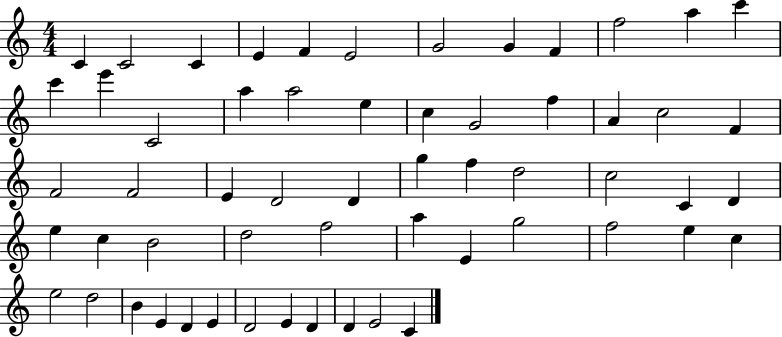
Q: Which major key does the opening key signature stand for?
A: C major